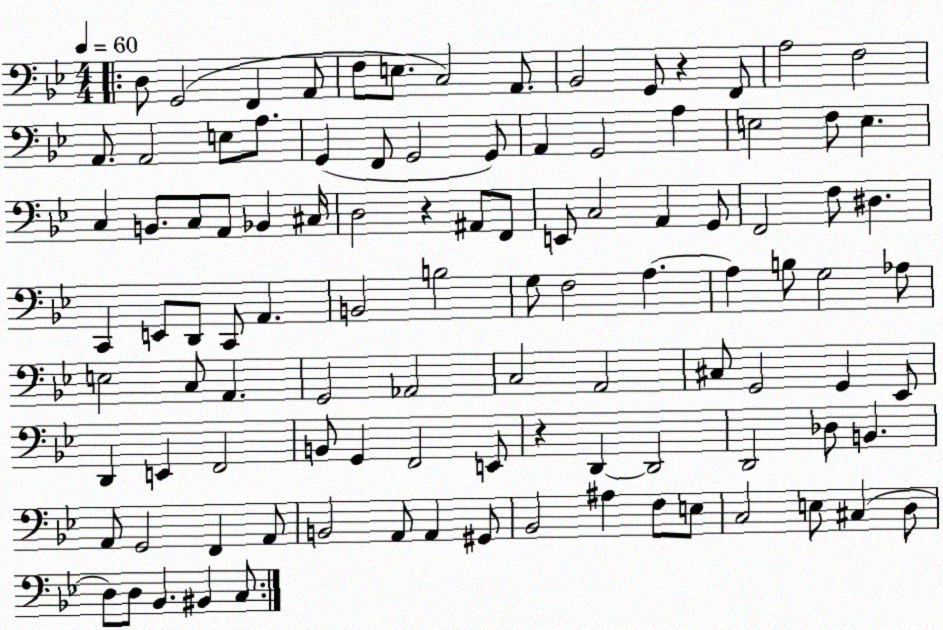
X:1
T:
M:4/4
L:1/8
Q:1/4=60
K:Bb clef=bass
|: D, (G,,4 F,,2 A,, | F, =E,3/2 C,4) A,,3/2 | B,,4 G,, z2 F,, | A,4 F,4 |
A,,3/2 A,,4 =E, A,3/2 | (G,,2 F,, G,,4 G,,) | A,,2 G,,4 A,2 | =E,4 F, =E,3 |
C,2 =B,,3/2 C, A,, _B,,2 ^C,/2 | D,4 z2 ^A,, F,, | =E,, C,4 A,,2 G,, | F,,4 F, ^D,3 |
C,,2 =E,, D,, C,, A,,3 | =B,,4 =B,4 | G, F,4 A,3- | A,2 =B, G,4 _A, |
=E,4 C, A,,3 | G,,4 _A,,4 | C,4 A,,4 | ^C, G,,4 G,,2 E,, |
D,,2 =E,,2 F,,4 | =B,, G,,2 F,,4 =E,, | z2 D,,2- D,,4 | D,,4 _D, =B,,3 |
A,, G,,4 F,,2 A,, | =B,,4 A,, A,,2 ^G,, | B,,4 ^A,2 F, =E, | C,4 =E, (^C,2 D, |
D,) D, B,,3 ^B,,2 C, :|